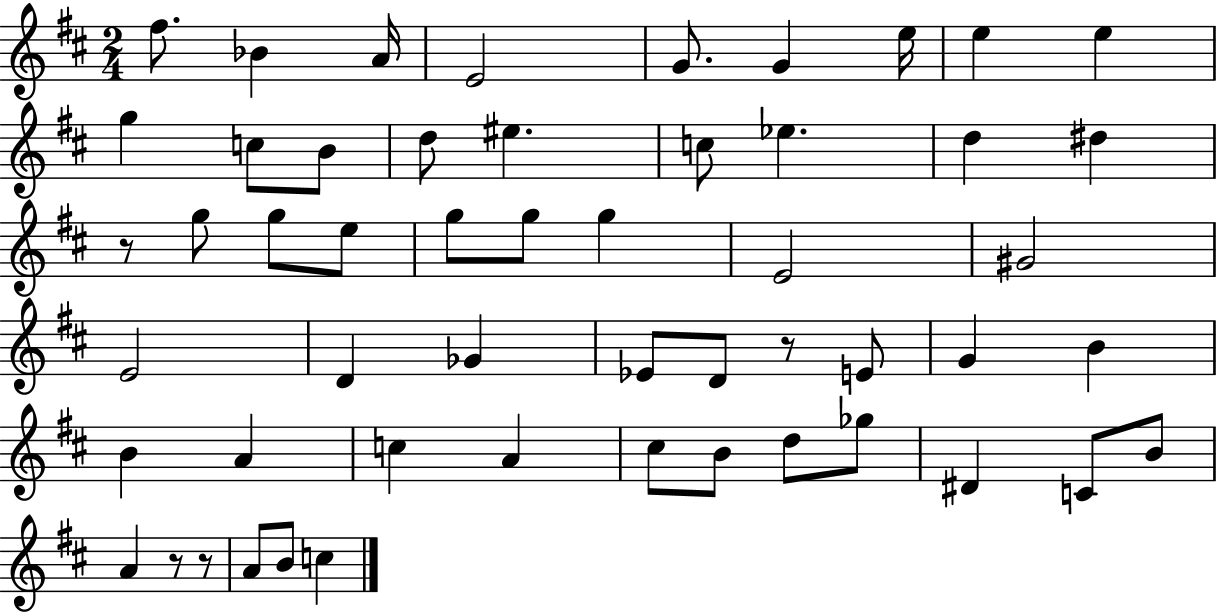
{
  \clef treble
  \numericTimeSignature
  \time 2/4
  \key d \major
  fis''8. bes'4 a'16 | e'2 | g'8. g'4 e''16 | e''4 e''4 | \break g''4 c''8 b'8 | d''8 eis''4. | c''8 ees''4. | d''4 dis''4 | \break r8 g''8 g''8 e''8 | g''8 g''8 g''4 | e'2 | gis'2 | \break e'2 | d'4 ges'4 | ees'8 d'8 r8 e'8 | g'4 b'4 | \break b'4 a'4 | c''4 a'4 | cis''8 b'8 d''8 ges''8 | dis'4 c'8 b'8 | \break a'4 r8 r8 | a'8 b'8 c''4 | \bar "|."
}